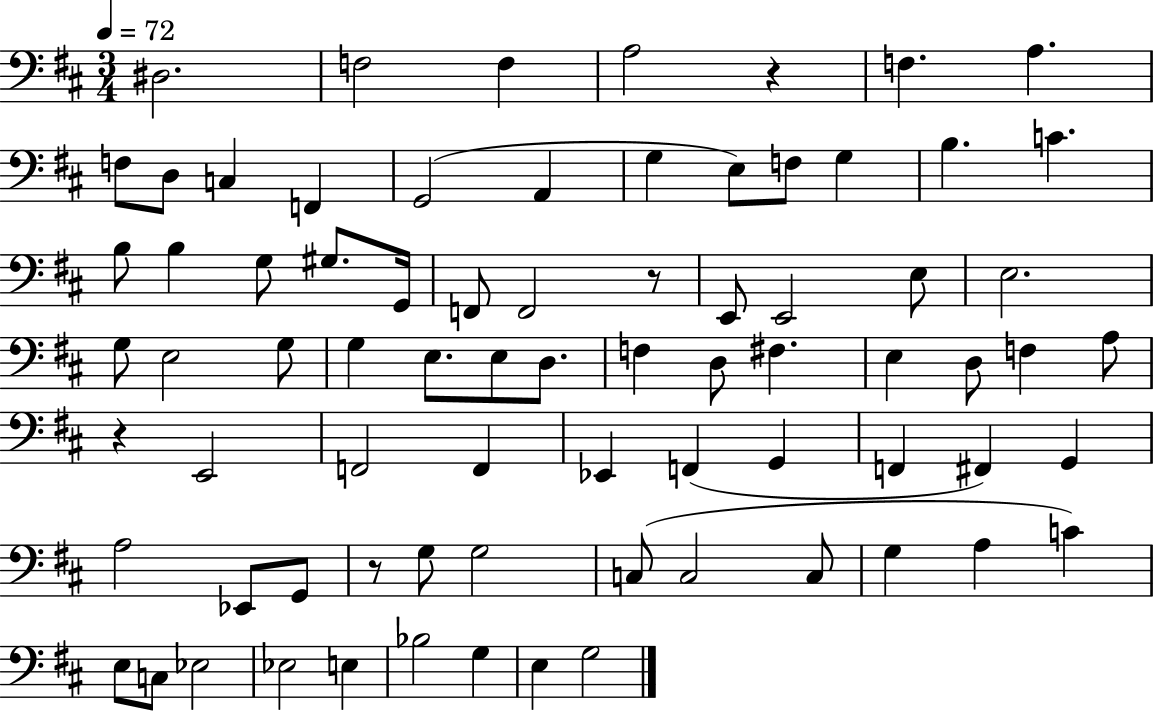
D#3/h. F3/h F3/q A3/h R/q F3/q. A3/q. F3/e D3/e C3/q F2/q G2/h A2/q G3/q E3/e F3/e G3/q B3/q. C4/q. B3/e B3/q G3/e G#3/e. G2/s F2/e F2/h R/e E2/e E2/h E3/e E3/h. G3/e E3/h G3/e G3/q E3/e. E3/e D3/e. F3/q D3/e F#3/q. E3/q D3/e F3/q A3/e R/q E2/h F2/h F2/q Eb2/q F2/q G2/q F2/q F#2/q G2/q A3/h Eb2/e G2/e R/e G3/e G3/h C3/e C3/h C3/e G3/q A3/q C4/q E3/e C3/e Eb3/h Eb3/h E3/q Bb3/h G3/q E3/q G3/h